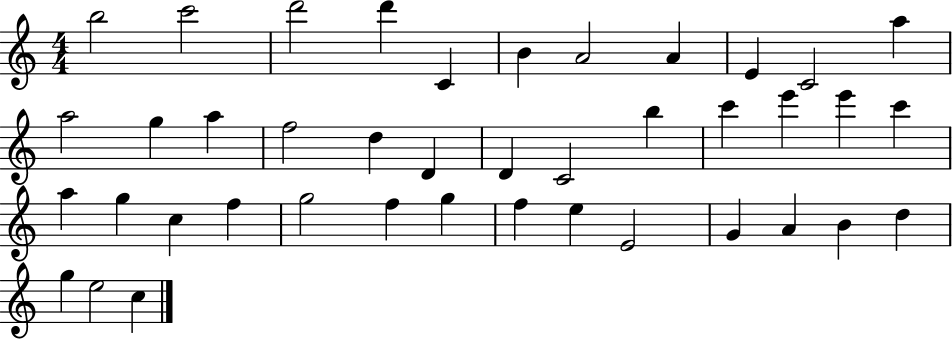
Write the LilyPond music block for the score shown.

{
  \clef treble
  \numericTimeSignature
  \time 4/4
  \key c \major
  b''2 c'''2 | d'''2 d'''4 c'4 | b'4 a'2 a'4 | e'4 c'2 a''4 | \break a''2 g''4 a''4 | f''2 d''4 d'4 | d'4 c'2 b''4 | c'''4 e'''4 e'''4 c'''4 | \break a''4 g''4 c''4 f''4 | g''2 f''4 g''4 | f''4 e''4 e'2 | g'4 a'4 b'4 d''4 | \break g''4 e''2 c''4 | \bar "|."
}